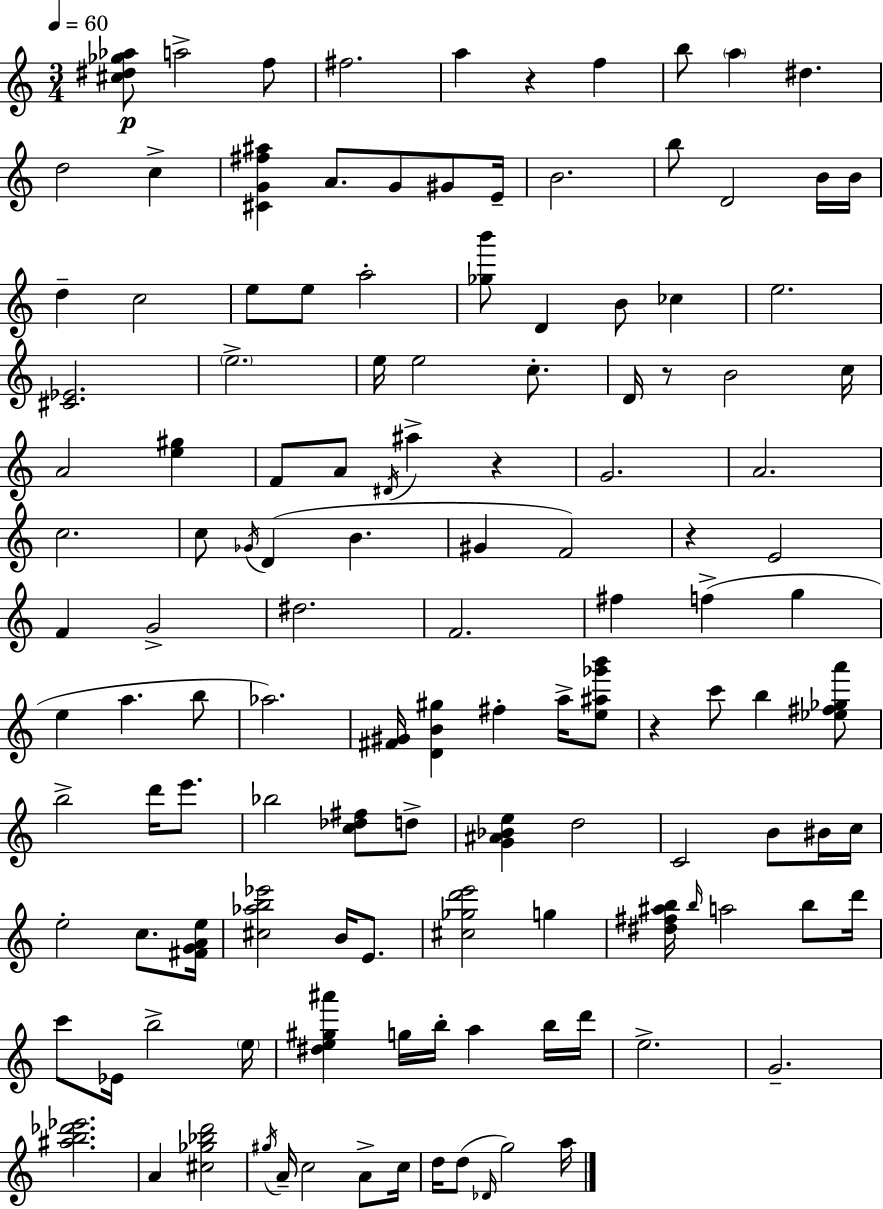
X:1
T:
M:3/4
L:1/8
Q:1/4=60
K:Am
!p![^c^d_g_a] !accent!=a4 f | ^f6 | a2 z2 f2 | b a2 ^d3 |
d4 !accent!c2 | [^CG^f^a]2 =A3/2 G ^G !tenuto!E/2 | B6 | b D4 B/2 B/2 |
!tenuto!d2 c4 | e e .a4 | [_gb'] D2 B _c2 | e6 |
[^C_E]6 | !accent!e6 | e/2 e4 .c3/2 | D/2 z B4 c/2 |
A4 [e^g]2 | F A {/^D/2} !accent!^a2 z2 | G6 | A6 |
c6 | c {/_G/2} (D2 B3 | ^G2 F4) | z2 E4 |
F2 !accent!G4 | ^d6 | F6 | ^f2 (!accent!=f2 g2 |
e2 a3 b | _a6) | [^F^G]/2 [DB^g]2 .^f2 !accent!a/2 [e^a_g'b'] | z2 c' b2 [_e^f_ga'] |
!accent!b4 d'/2 e'3/2 | _b4 [c_d^f] !accent!=d | [G^A_Be]2 d4 | C4 B ^B/2 c/2 |
.e4 c3/2 [^FGAe]/2 | [^c_ab_e']4 B/2 =E3/2 | [^c_gd'e']4 =g2 | [^d^f^ab]/2 {b/2} =a4 b =d'/2 |
c' _E/2 !accent!b4 =e/2 | [^de^g^a']2 =g/2 .b/2 =a2 b/2 =d'/2 | !accent!e6 | !tenuto!G6 |
[^ab_d'_e']6 | A2 [^c_g_bd']4 | {/^g/2} !tenuto!A/2 c4 !accent!A c/2 | d/2 (d {_D/2} g4) a/2 |]